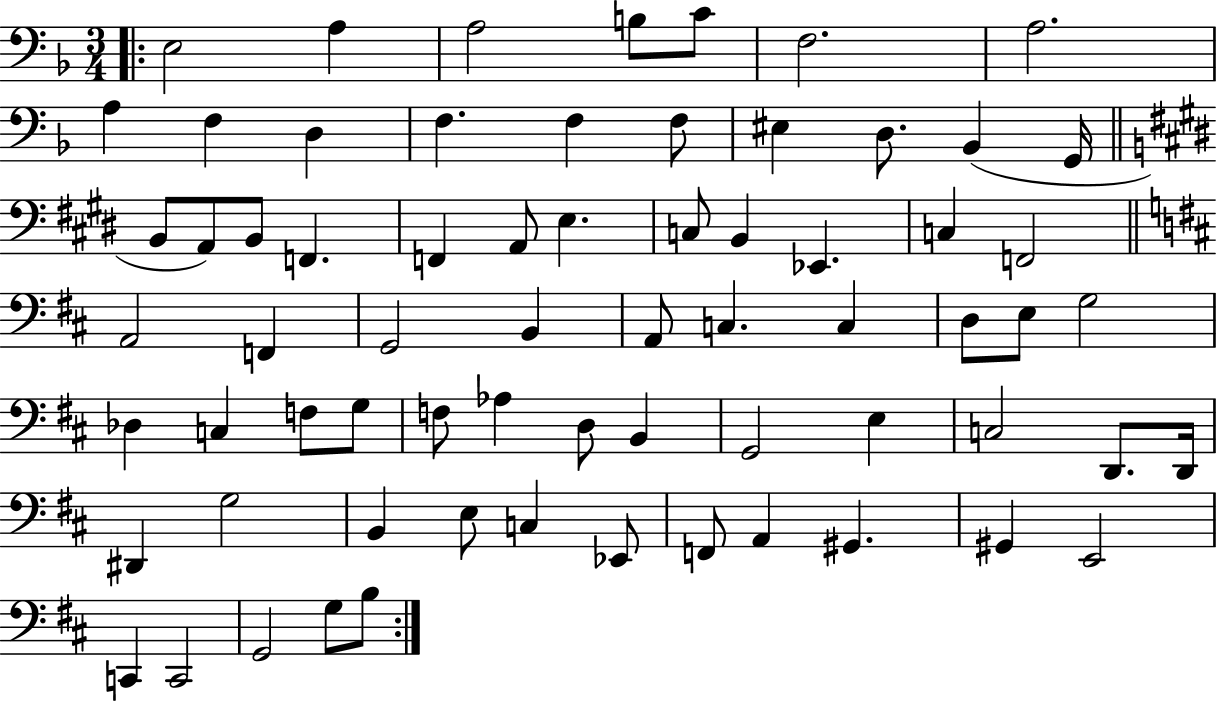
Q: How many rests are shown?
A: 0